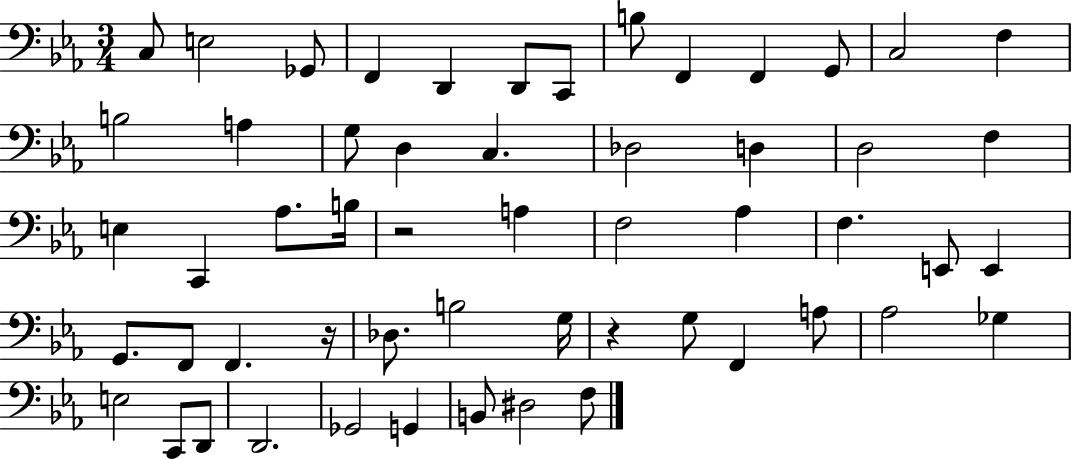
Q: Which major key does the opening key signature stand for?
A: Eb major